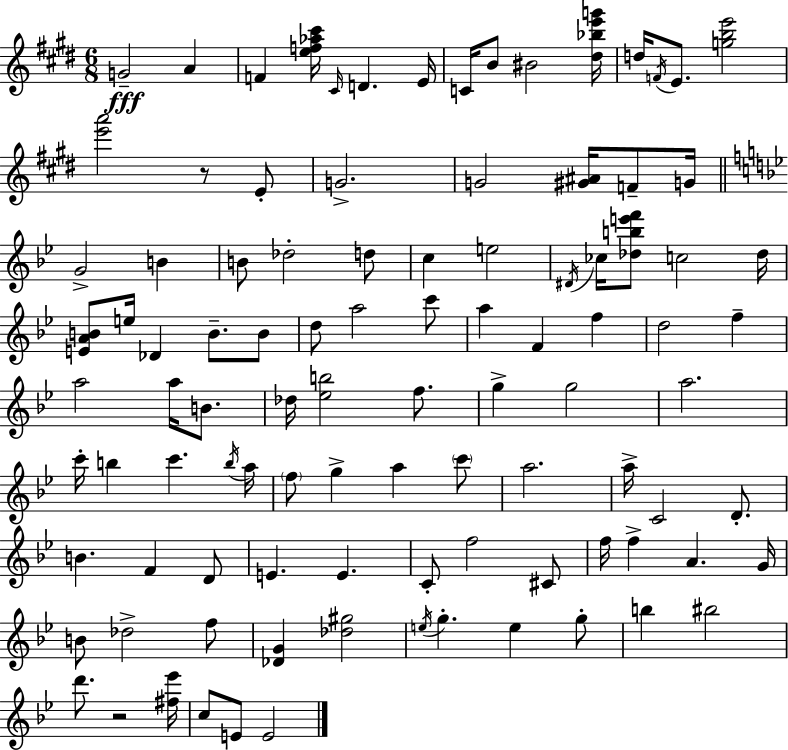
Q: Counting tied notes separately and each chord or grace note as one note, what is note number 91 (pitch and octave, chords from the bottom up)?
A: B5